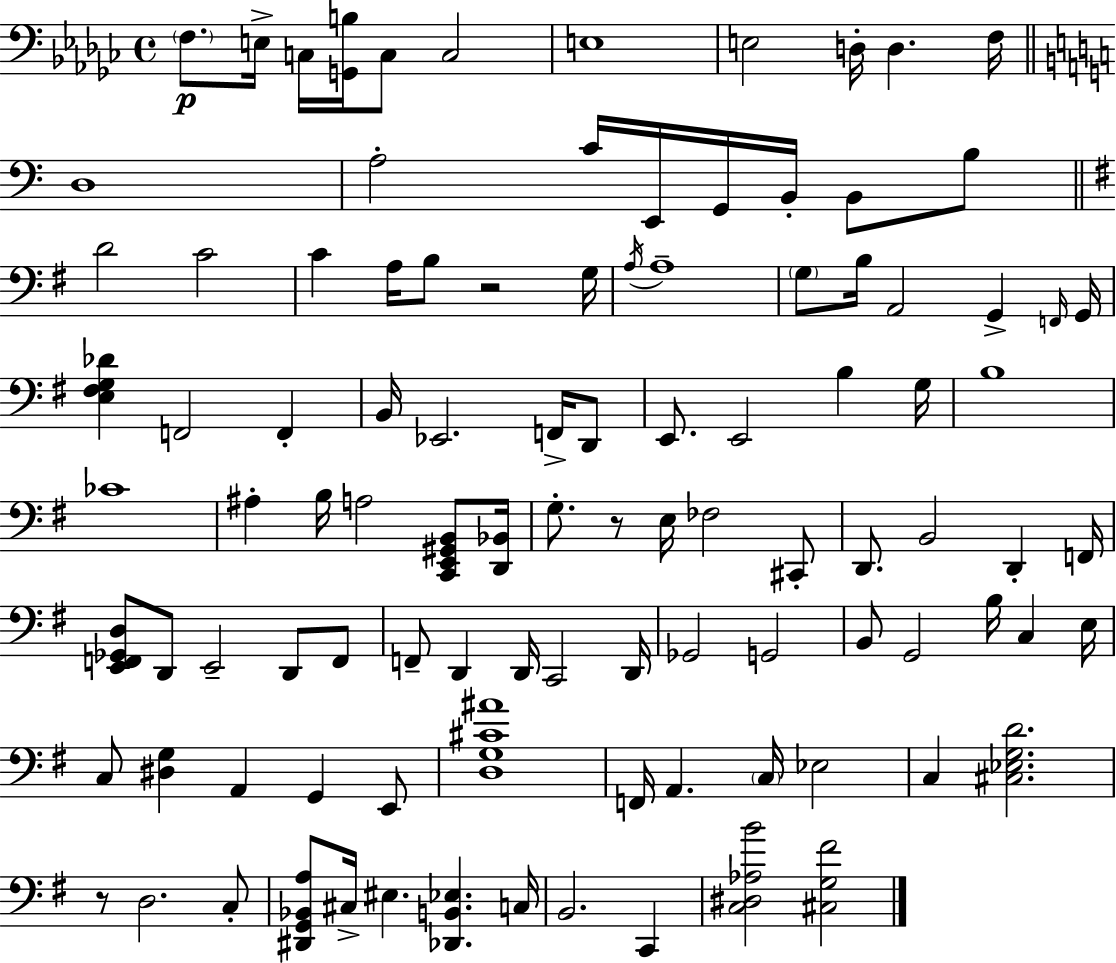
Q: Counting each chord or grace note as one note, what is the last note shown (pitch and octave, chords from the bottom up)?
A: [C#3,G3,F#4]